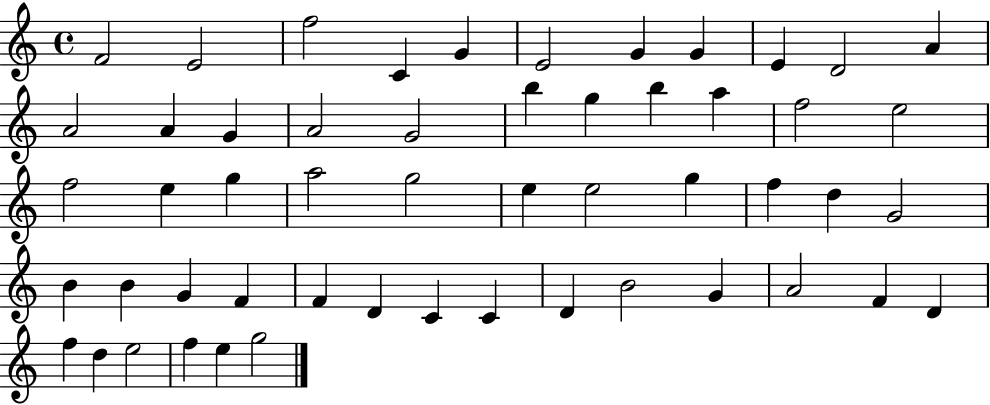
F4/h E4/h F5/h C4/q G4/q E4/h G4/q G4/q E4/q D4/h A4/q A4/h A4/q G4/q A4/h G4/h B5/q G5/q B5/q A5/q F5/h E5/h F5/h E5/q G5/q A5/h G5/h E5/q E5/h G5/q F5/q D5/q G4/h B4/q B4/q G4/q F4/q F4/q D4/q C4/q C4/q D4/q B4/h G4/q A4/h F4/q D4/q F5/q D5/q E5/h F5/q E5/q G5/h